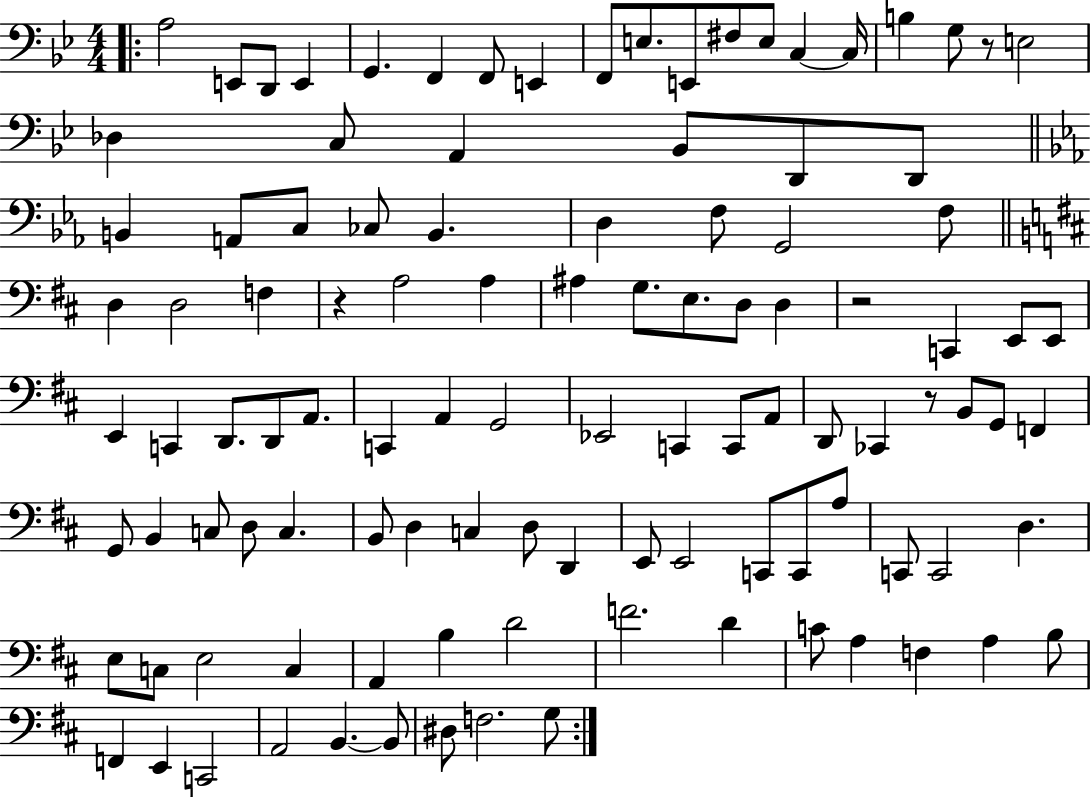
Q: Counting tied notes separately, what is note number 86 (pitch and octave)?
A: A2